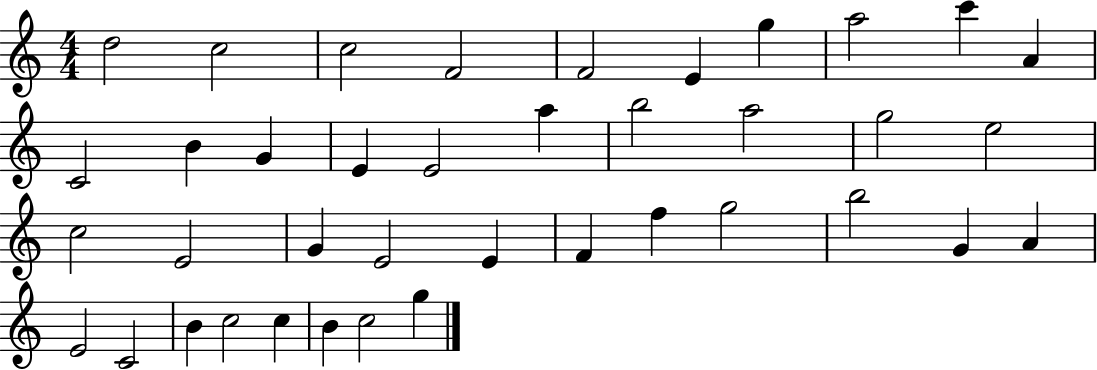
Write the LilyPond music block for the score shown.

{
  \clef treble
  \numericTimeSignature
  \time 4/4
  \key c \major
  d''2 c''2 | c''2 f'2 | f'2 e'4 g''4 | a''2 c'''4 a'4 | \break c'2 b'4 g'4 | e'4 e'2 a''4 | b''2 a''2 | g''2 e''2 | \break c''2 e'2 | g'4 e'2 e'4 | f'4 f''4 g''2 | b''2 g'4 a'4 | \break e'2 c'2 | b'4 c''2 c''4 | b'4 c''2 g''4 | \bar "|."
}